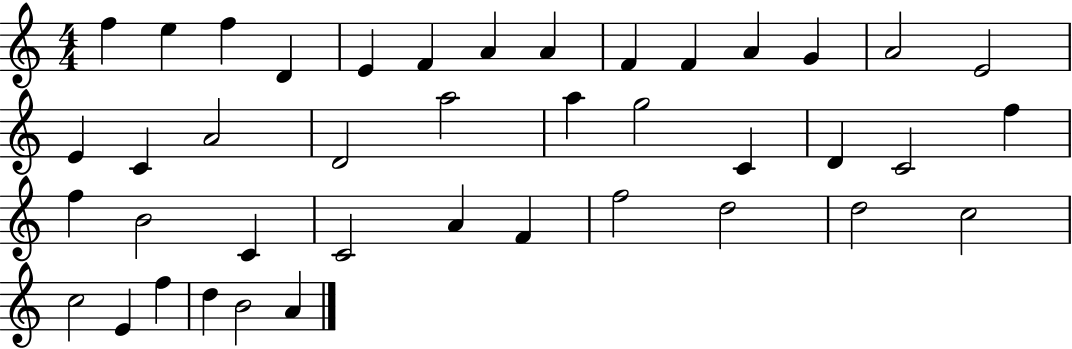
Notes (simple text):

F5/q E5/q F5/q D4/q E4/q F4/q A4/q A4/q F4/q F4/q A4/q G4/q A4/h E4/h E4/q C4/q A4/h D4/h A5/h A5/q G5/h C4/q D4/q C4/h F5/q F5/q B4/h C4/q C4/h A4/q F4/q F5/h D5/h D5/h C5/h C5/h E4/q F5/q D5/q B4/h A4/q